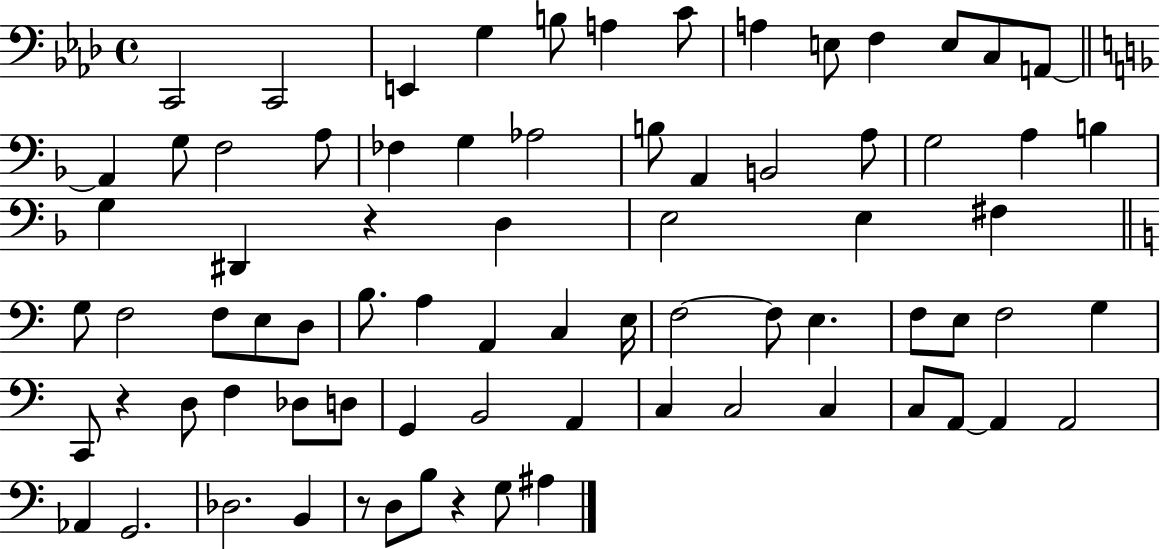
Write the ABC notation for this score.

X:1
T:
M:C
L:1/8
K:Ab clef=bass
C,,4 C,,4 | =E,,2 G,2 =B, =A,2 C | =A,2 =E, F,2 =E, C, =A,,- ||
K:F clef=bass
A,,2 G, F,4 A, | _F,2 G,2 _A,4 | =B, A,,2 =B,,4 A, | G,4 A,2 =B,2 |
G,2 ^D,,2 z2 =D,2 | E,4 E,2 ^F,2 ||
K:C clef=bass
G, F,4 F, E, D, | B,3/2 A,2 A,,2 C,2 E,/2 | F,4- F, E,3 | F, E, F,4 G,2 |
C,, z2 D, F,2 _D, =D, | G,,2 B,,4 A,,2 | C,2 C,4 C,2 | C, A,,- A,,2 A,,4 |
_A,,2 G,,6 | _D,6 B,,2 | z D, B, z2 G, ^A,2 |]